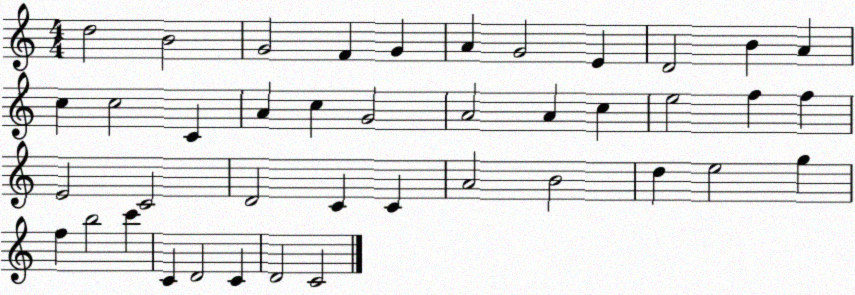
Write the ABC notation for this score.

X:1
T:
M:4/4
L:1/8
K:C
d4 B4 | G4 F2 G2 | A2 G4 E2 | D4 B2 A2 |
c2 c4 C2 | A2 c2 G4 | A4 A2 c2 | e4 f2 f2 |
E4 C4 | D4 C2 C2 | A4 B4 | d2 e4 g2 |
f2 b4 c'2 | C2 D4 C2 | D4 C4 |]